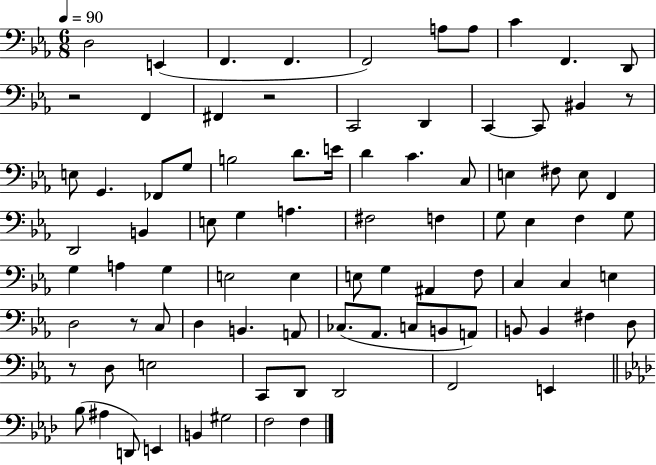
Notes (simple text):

D3/h E2/q F2/q. F2/q. F2/h A3/e A3/e C4/q F2/q. D2/e R/h F2/q F#2/q R/h C2/h D2/q C2/q C2/e B#2/q R/e E3/e G2/q. Fb2/e G3/e B3/h D4/e. E4/s D4/q C4/q. C3/e E3/q F#3/e E3/e F2/q D2/h B2/q E3/e G3/q A3/q. F#3/h F3/q G3/e Eb3/q F3/q G3/e G3/q A3/q G3/q E3/h E3/q E3/e G3/q A#2/q F3/e C3/q C3/q E3/q D3/h R/e C3/e D3/q B2/q. A2/e Cb3/e. Ab2/e. C3/e B2/e A2/e B2/e B2/q F#3/q D3/e R/e D3/e E3/h C2/e D2/e D2/h F2/h E2/q Bb3/e A#3/q D2/e E2/q B2/q G#3/h F3/h F3/q